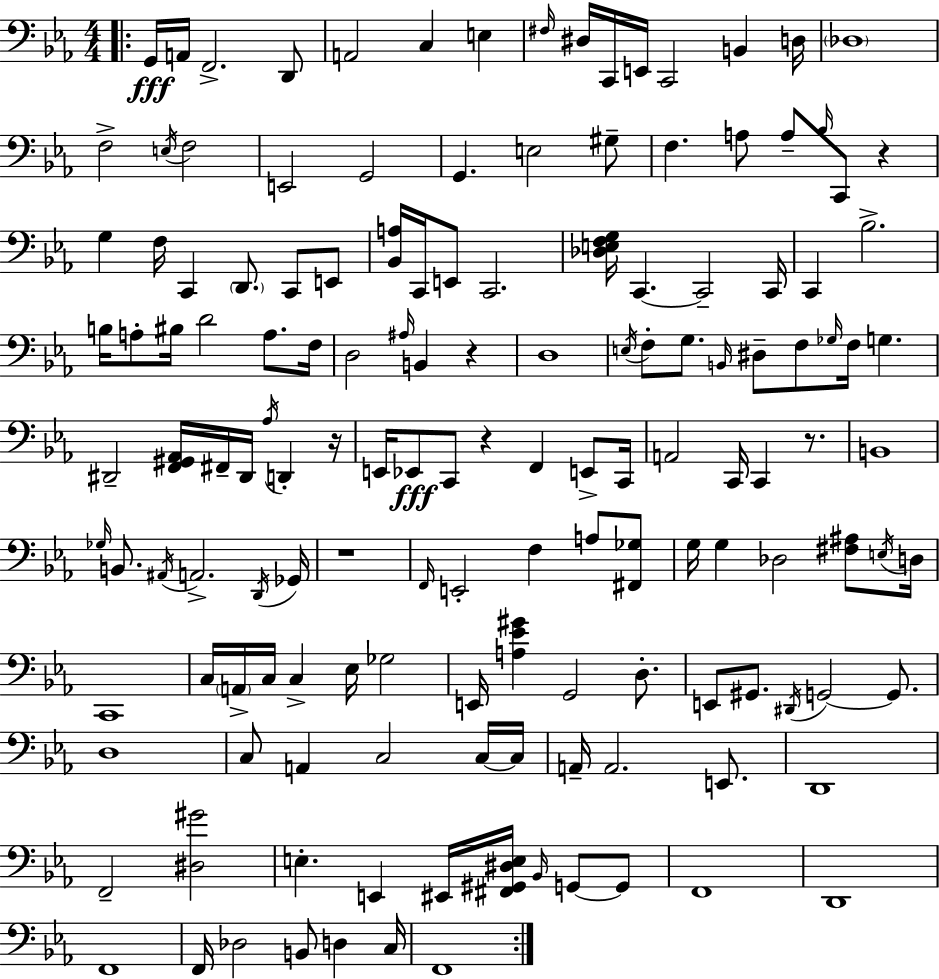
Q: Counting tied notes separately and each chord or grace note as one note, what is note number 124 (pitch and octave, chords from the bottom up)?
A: [D#3,G#4]